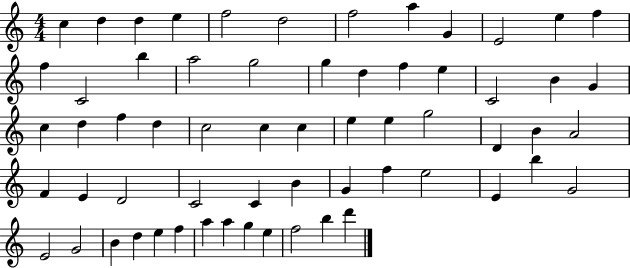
X:1
T:
M:4/4
L:1/8
K:C
c2 d2 d2 e2 | f4 d4 | f4 a2 G2 | E4 e2 f2 |
f2 C4 b2 | a4 g4 | g2 d2 f2 e2 | C4 B2 G2 |
c2 d2 f2 d2 | c4 c2 c2 | e2 e2 g4 | D2 B2 A4 |
F2 E2 D4 | C4 C2 B2 | G2 f2 e4 | E2 b2 G4 |
E4 G4 | B2 d2 e2 f2 | a2 a2 g2 e2 | f4 b2 d'2 |]